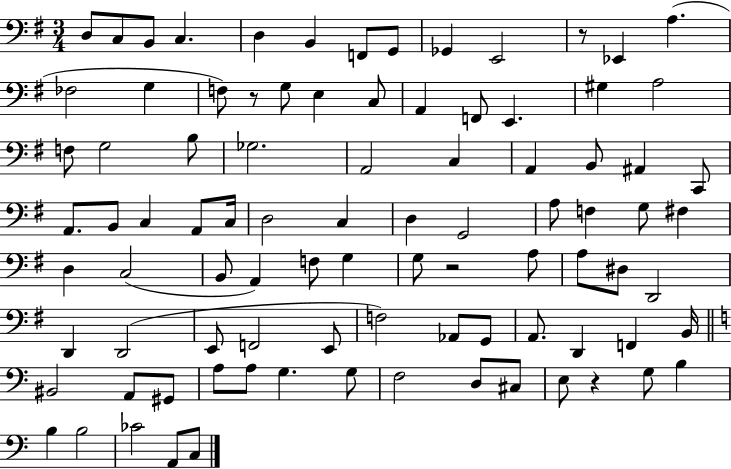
{
  \clef bass
  \numericTimeSignature
  \time 3/4
  \key g \major
  d8 c8 b,8 c4. | d4 b,4 f,8 g,8 | ges,4 e,2 | r8 ees,4 a4.( | \break fes2 g4 | f8) r8 g8 e4 c8 | a,4 f,8 e,4. | gis4 a2 | \break f8 g2 b8 | ges2. | a,2 c4 | a,4 b,8 ais,4 c,8 | \break a,8. b,8 c4 a,8 c16 | d2 c4 | d4 g,2 | a8 f4 g8 fis4 | \break d4 c2( | b,8 a,4) f8 g4 | g8 r2 a8 | a8 dis8 d,2 | \break d,4 d,2( | e,8 f,2 e,8 | f2) aes,8 g,8 | a,8. d,4 f,4 b,16 | \break \bar "||" \break \key c \major bis,2 a,8 gis,8 | a8 a8 g4. g8 | f2 d8 cis8 | e8 r4 g8 b4 | \break b4 b2 | ces'2 a,8 c8 | \bar "|."
}